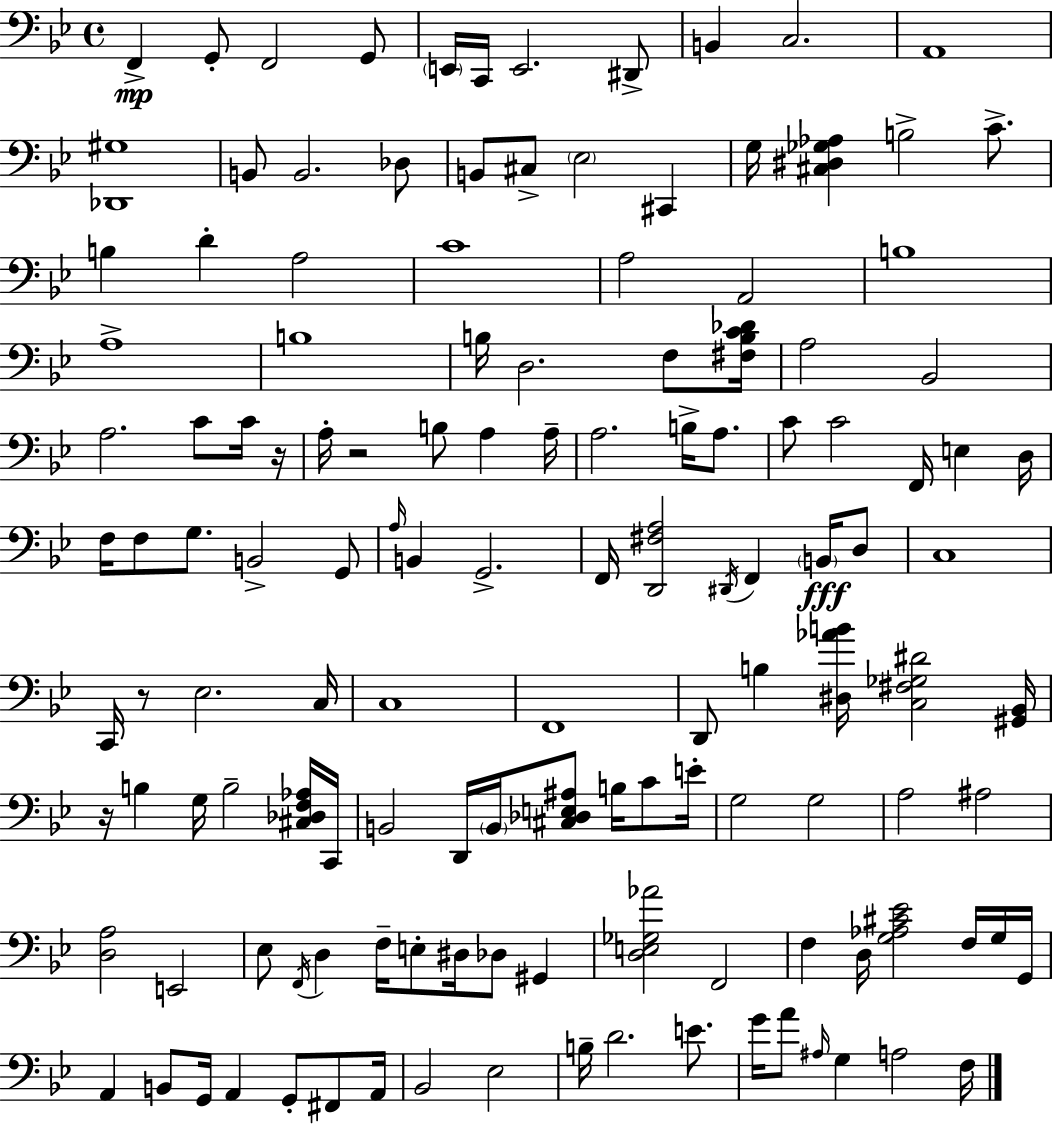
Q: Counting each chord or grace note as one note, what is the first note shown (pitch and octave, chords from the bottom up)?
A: F2